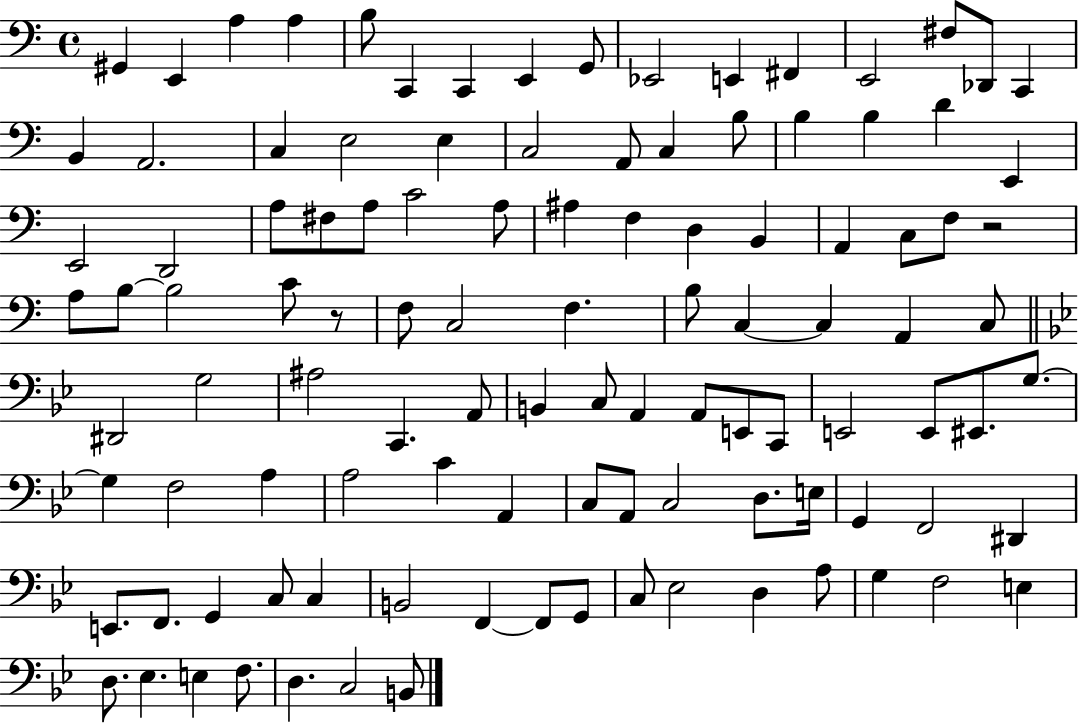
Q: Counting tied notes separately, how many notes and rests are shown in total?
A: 109